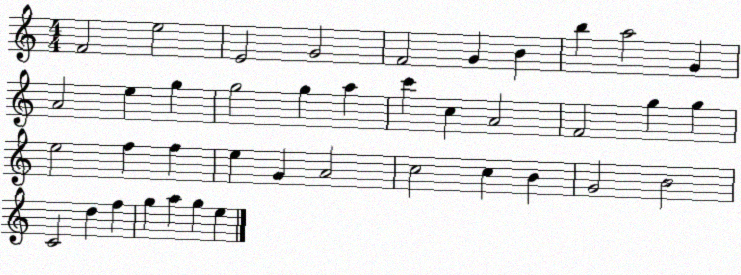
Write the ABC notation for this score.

X:1
T:
M:4/4
L:1/8
K:C
F4 e4 | E4 G4 | F4 G2 B2 | b2 a4 G2 |
A4 e2 g2 | g4 g2 a2 | c'2 c2 A4 | F4 g2 g2 |
e4 f2 f2 | e2 G2 A4 | c4 c2 B2 | G4 B4 |
C4 d2 f2 | g2 a2 g2 e2 |]